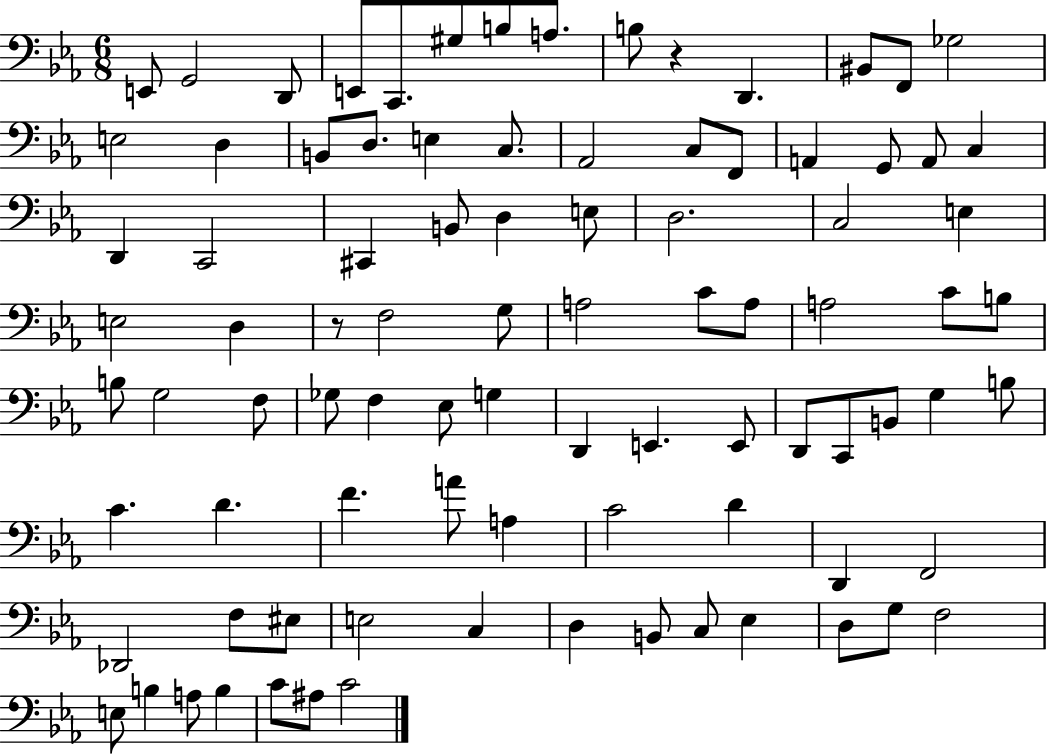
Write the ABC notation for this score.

X:1
T:
M:6/8
L:1/8
K:Eb clef=bass
=E,, G,,4 D,, | =E,, C,,3/2 ^G, =B, =A,3/2 | =B, z2 D,,3 | ^B,, F,, _G,4 |
=E,4 D,2 | =B,, D,3/2 =E,2 C,3/2 | A,,4 C, F,, | =A,,2 G,, =A,, C,2 |
D,,2 C,,4 | ^C,,2 =B,, D,2 =E, | D,6 | C,4 =E,2 |
=E,4 D,2 | z F,4 G, | =A,4 C =A, | =A,4 C =B, |
=B, G,4 F, | _G, F,2 E, =G,2 | D,,2 =E,,3 =E,, | D,, C,, =B,, G,2 =B, |
C3 D3 | F3 =A =A,2 | C4 D2 | D,,2 F,,4 |
_D,,4 F, ^E, | =E,4 C,2 | D,2 =B,, C, E,2 | D, G, F,4 |
=E, =B,2 =A, =B,2 | C ^A, C4 |]